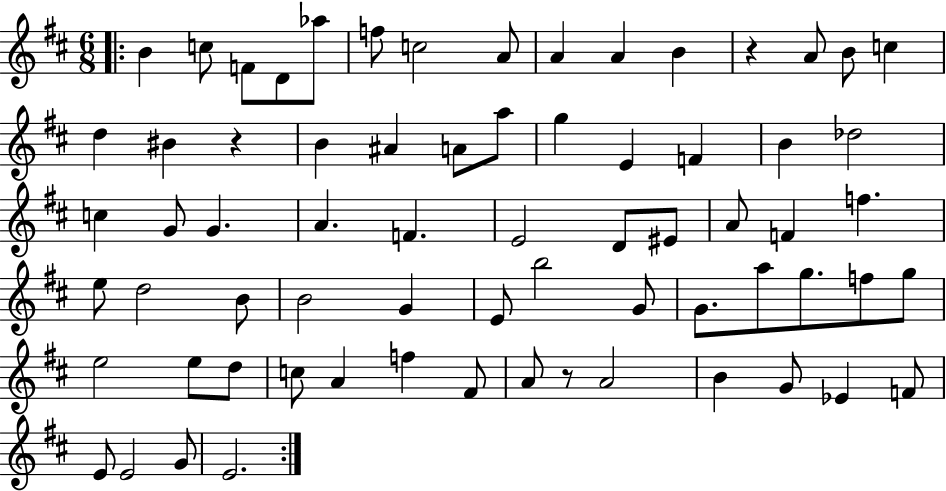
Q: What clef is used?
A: treble